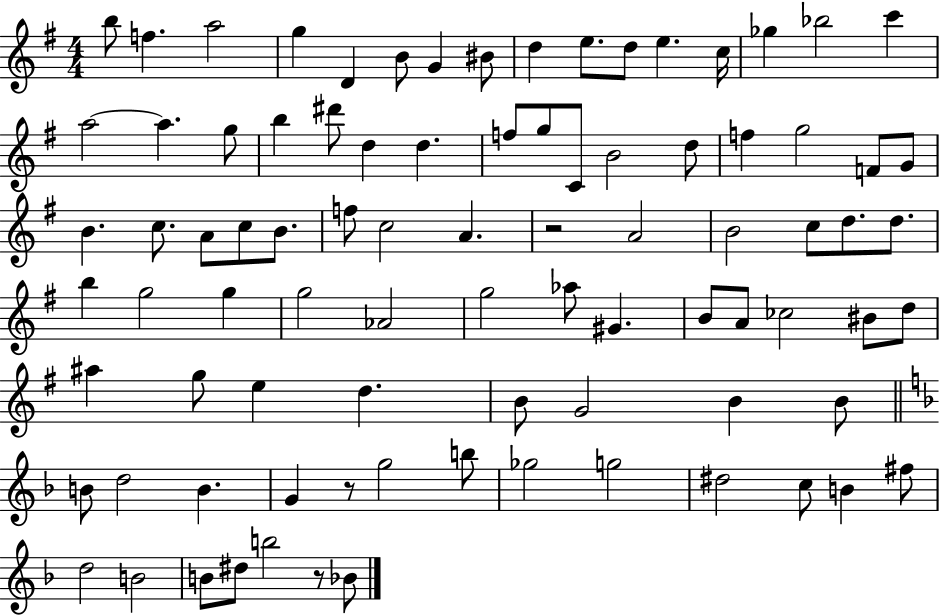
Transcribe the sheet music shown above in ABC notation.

X:1
T:
M:4/4
L:1/8
K:G
b =f3 a4 | g2 D2 B G2 ^B | d2 e3/2 d e3 c/2 | _g2 _b4 c'2 |
a4- a3 g | b2 ^d' =d2 =d3 | =f g C B4 d | =f2 g4 =F G |
B3 c3/2 A c B3/2 | =f c4 A3 | z4 A4 | B4 c d3/2 d3/2 |
b2 g4 g2 | g4 _A4 | g4 _a ^G3 | B A _c4 ^B d |
^a2 g e2 d3 | B G4 B2 B ||
K:F
=B d4 =B3 | G2 z g4 =b | _g4 =g4 | ^d4 c =B2 ^f |
d4 =B4 | =B ^d =b4 z _B |]